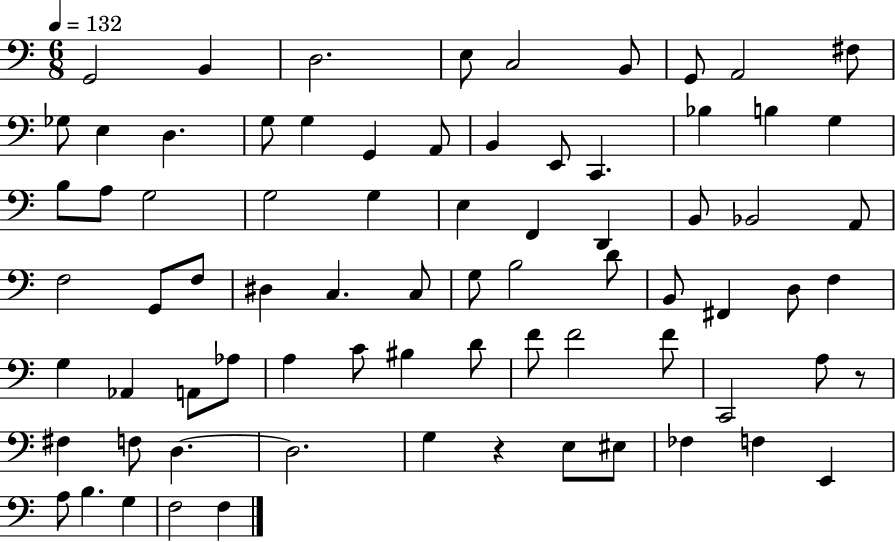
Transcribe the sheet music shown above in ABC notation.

X:1
T:
M:6/8
L:1/8
Q:1/4=132
K:C clef=bass
G,,4 B,,2 | D,6 | E, C,4 B,, | G,, A,,4 ^F, |
_G, E,2 D,3 | G, G,2 G,,2 A,, | B,,2 E,, C,,3 | _B,2 =B,2 G,2 |
B, A, G,4 | G,4 G,2 | E,2 F,,2 D,,2 | B,, _B,,4 A,, |
F,4 G,, F, | ^D,2 C,3 C, | G, B,4 D | B,, ^F,,2 D, =F,2 |
G,2 _A,,2 =A,, _A, | A,2 C ^B,2 D | F F4 F | C,,4 A, z |
^F,2 =F, D,3- | D,6 | G,2 z2 E, ^E, | _F,2 =F,2 E,,2 |
A, B,3 G,2 | F,4 F,2 |]